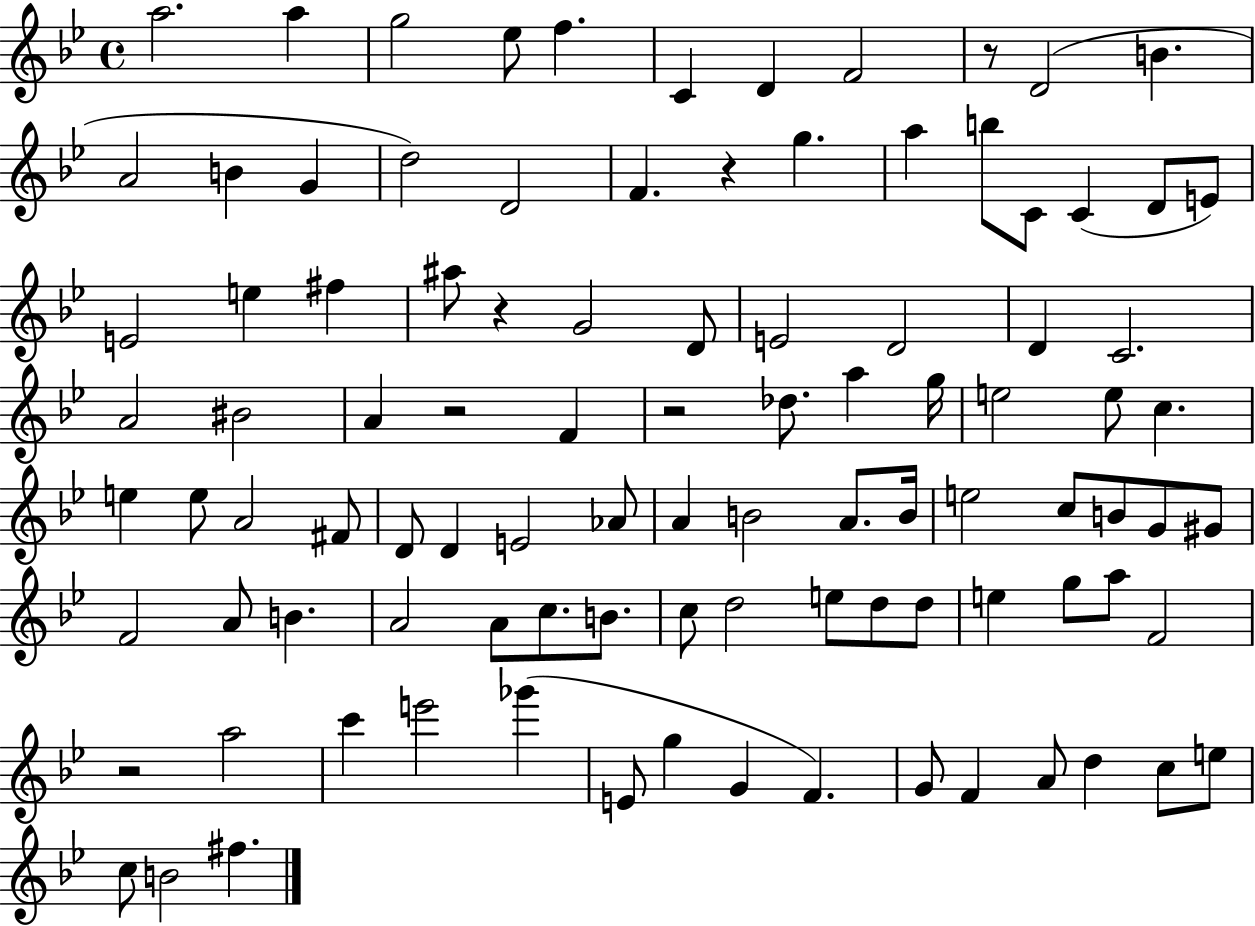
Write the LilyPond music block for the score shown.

{
  \clef treble
  \time 4/4
  \defaultTimeSignature
  \key bes \major
  a''2. a''4 | g''2 ees''8 f''4. | c'4 d'4 f'2 | r8 d'2( b'4. | \break a'2 b'4 g'4 | d''2) d'2 | f'4. r4 g''4. | a''4 b''8 c'8 c'4( d'8 e'8) | \break e'2 e''4 fis''4 | ais''8 r4 g'2 d'8 | e'2 d'2 | d'4 c'2. | \break a'2 bis'2 | a'4 r2 f'4 | r2 des''8. a''4 g''16 | e''2 e''8 c''4. | \break e''4 e''8 a'2 fis'8 | d'8 d'4 e'2 aes'8 | a'4 b'2 a'8. b'16 | e''2 c''8 b'8 g'8 gis'8 | \break f'2 a'8 b'4. | a'2 a'8 c''8. b'8. | c''8 d''2 e''8 d''8 d''8 | e''4 g''8 a''8 f'2 | \break r2 a''2 | c'''4 e'''2 ges'''4( | e'8 g''4 g'4 f'4.) | g'8 f'4 a'8 d''4 c''8 e''8 | \break c''8 b'2 fis''4. | \bar "|."
}